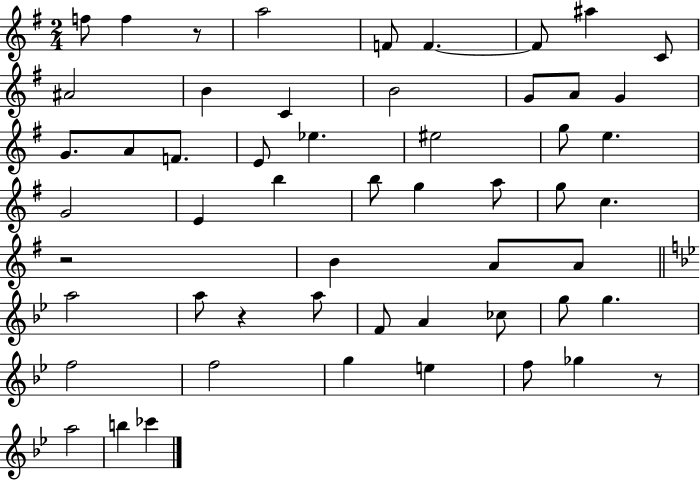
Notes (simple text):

F5/e F5/q R/e A5/h F4/e F4/q. F4/e A#5/q C4/e A#4/h B4/q C4/q B4/h G4/e A4/e G4/q G4/e. A4/e F4/e. E4/e Eb5/q. E#5/h G5/e E5/q. G4/h E4/q B5/q B5/e G5/q A5/e G5/e C5/q. R/h B4/q A4/e A4/e A5/h A5/e R/q A5/e F4/e A4/q Cb5/e G5/e G5/q. F5/h F5/h G5/q E5/q F5/e Gb5/q R/e A5/h B5/q Cb6/q